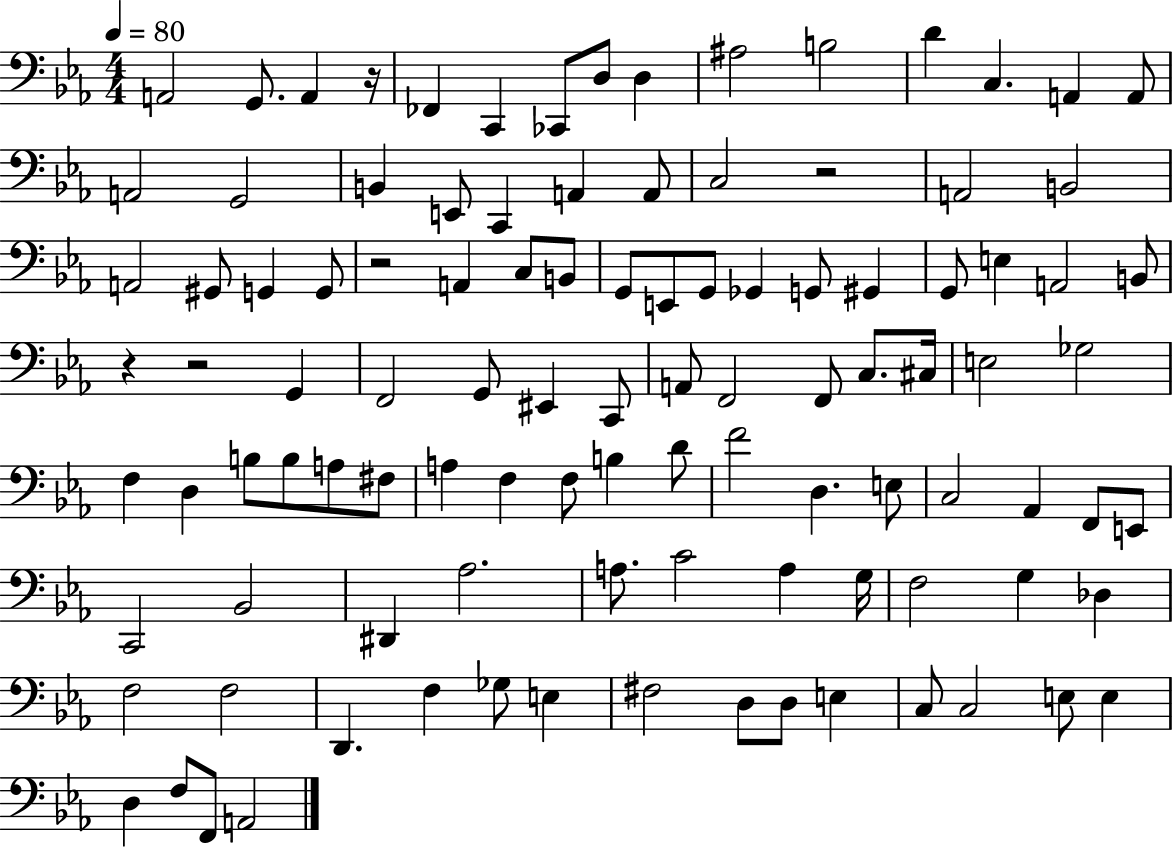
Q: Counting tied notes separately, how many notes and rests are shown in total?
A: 105